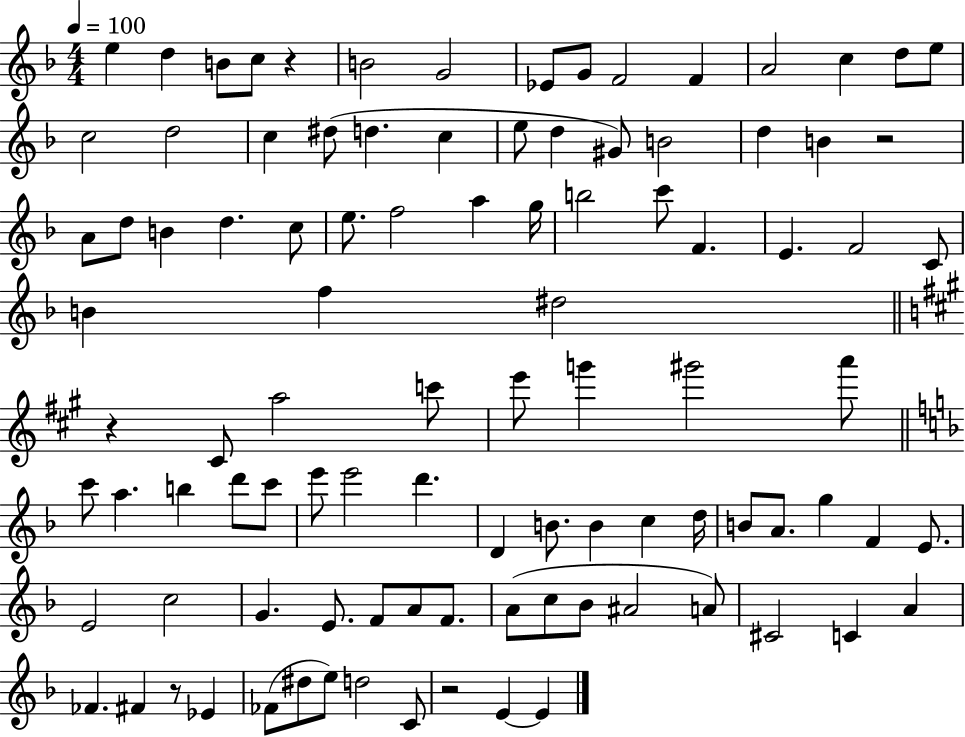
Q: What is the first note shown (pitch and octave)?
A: E5